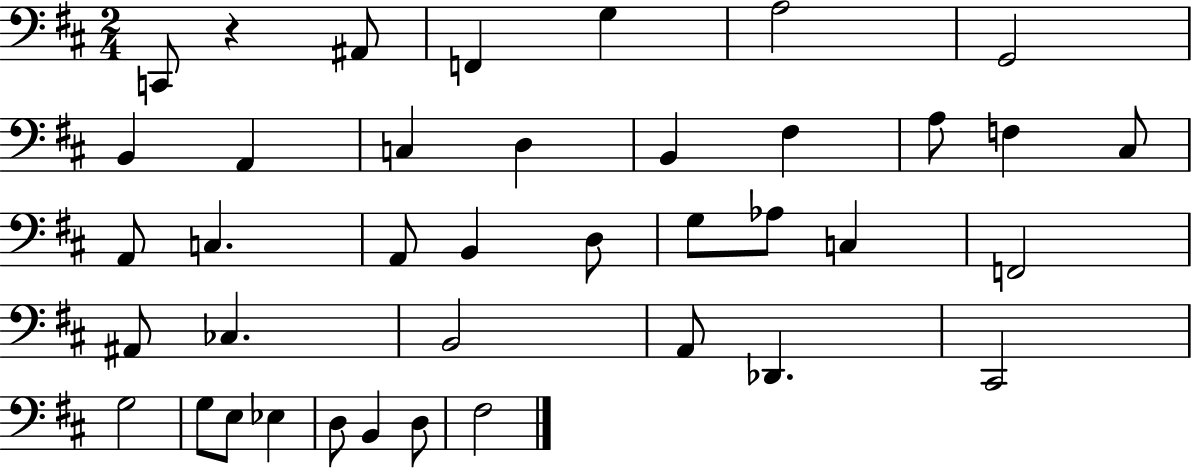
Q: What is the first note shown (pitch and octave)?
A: C2